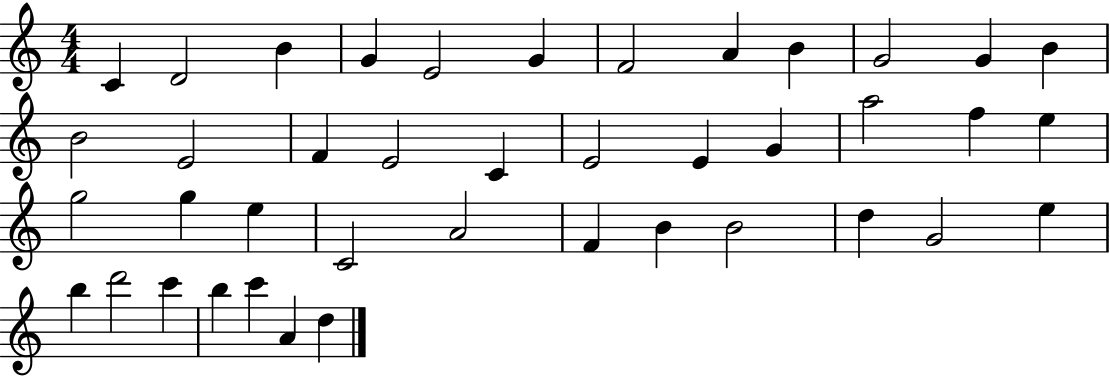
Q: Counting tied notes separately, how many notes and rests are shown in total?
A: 41